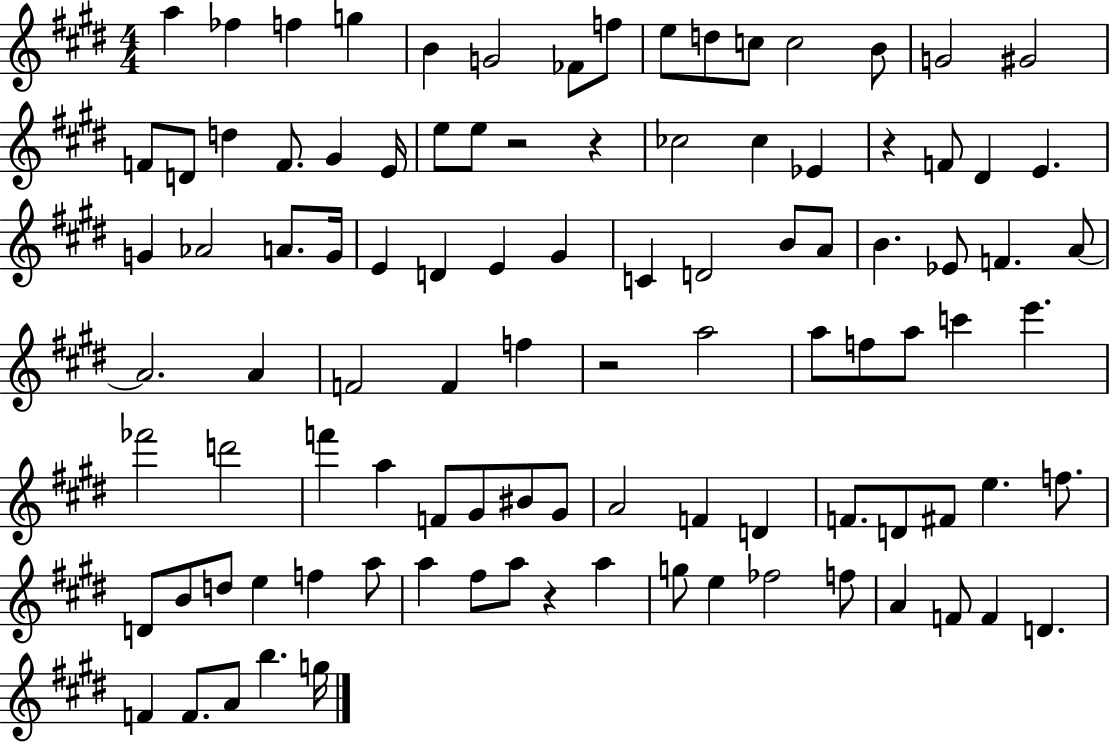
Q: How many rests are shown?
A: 5